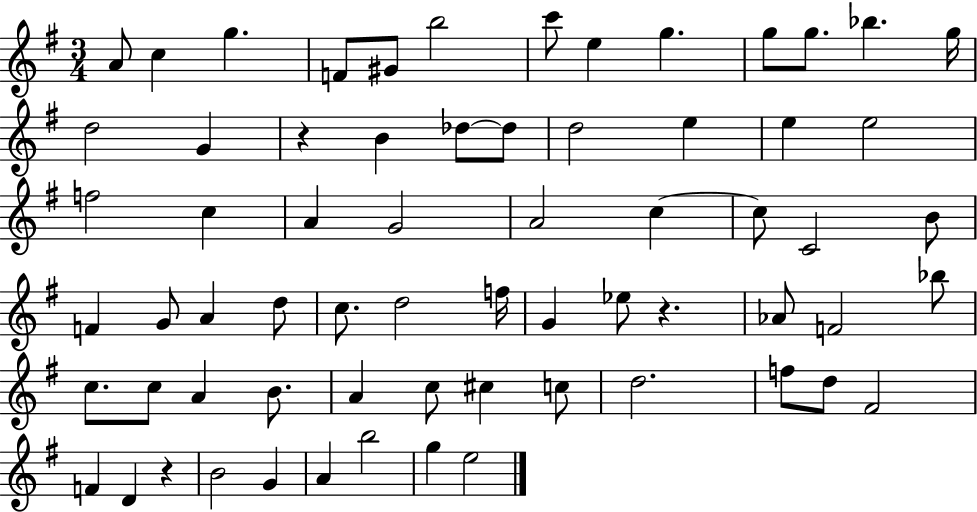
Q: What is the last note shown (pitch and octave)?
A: E5